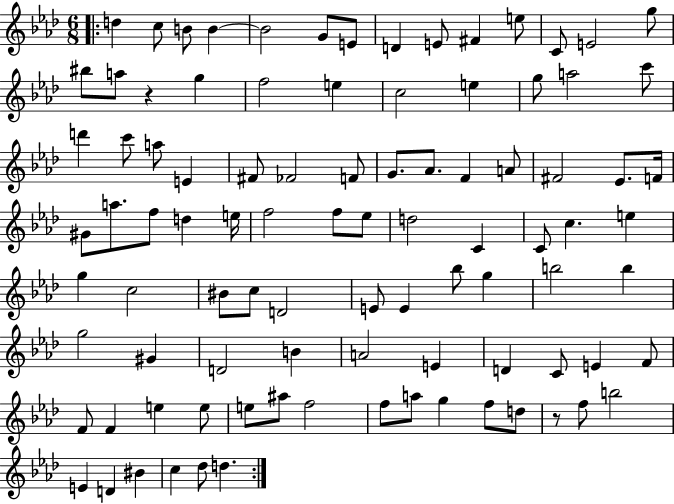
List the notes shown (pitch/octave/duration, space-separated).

D5/q C5/e B4/e B4/q B4/h G4/e E4/e D4/q E4/e F#4/q E5/e C4/e E4/h G5/e B#5/e A5/e R/q G5/q F5/h E5/q C5/h E5/q G5/e A5/h C6/e D6/q C6/e A5/e E4/q F#4/e Fb4/h F4/e G4/e. Ab4/e. F4/q A4/e F#4/h Eb4/e. F4/s G#4/e A5/e. F5/e D5/q E5/s F5/h F5/e Eb5/e D5/h C4/q C4/e C5/q. E5/q G5/q C5/h B#4/e C5/e D4/h E4/e E4/q Bb5/e G5/q B5/h B5/q G5/h G#4/q D4/h B4/q A4/h E4/q D4/q C4/e E4/q F4/e F4/e F4/q E5/q E5/e E5/e A#5/e F5/h F5/e A5/e G5/q F5/e D5/e R/e F5/e B5/h E4/q D4/q B#4/q C5/q Db5/e D5/q.